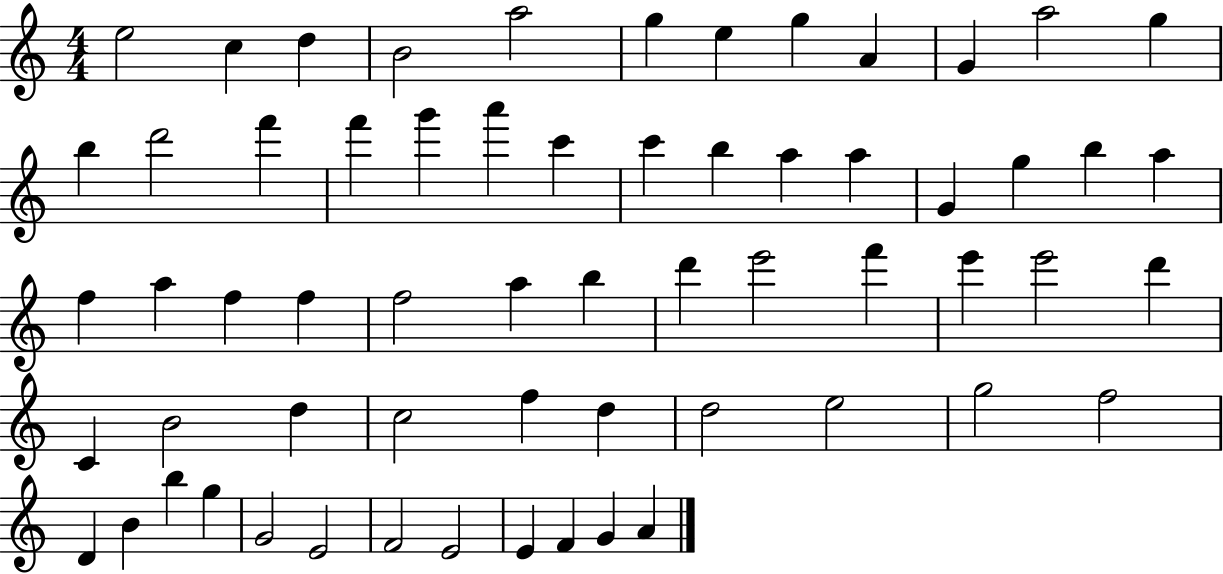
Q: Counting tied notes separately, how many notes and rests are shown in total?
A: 62